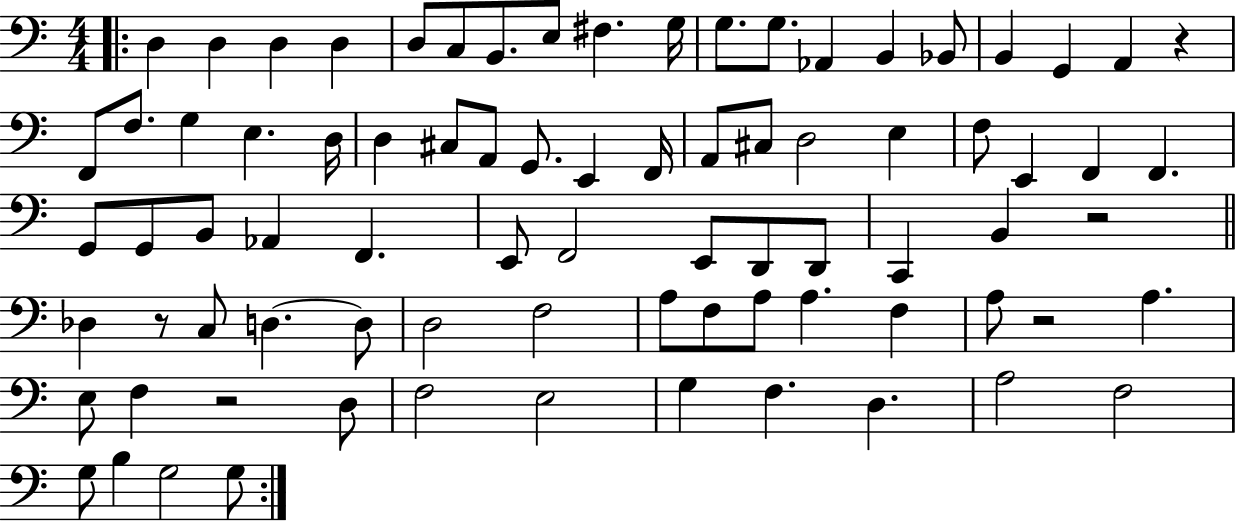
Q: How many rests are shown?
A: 5